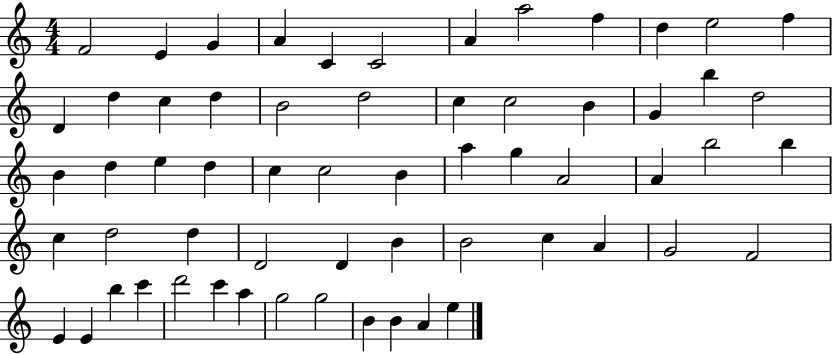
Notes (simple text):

F4/h E4/q G4/q A4/q C4/q C4/h A4/q A5/h F5/q D5/q E5/h F5/q D4/q D5/q C5/q D5/q B4/h D5/h C5/q C5/h B4/q G4/q B5/q D5/h B4/q D5/q E5/q D5/q C5/q C5/h B4/q A5/q G5/q A4/h A4/q B5/h B5/q C5/q D5/h D5/q D4/h D4/q B4/q B4/h C5/q A4/q G4/h F4/h E4/q E4/q B5/q C6/q D6/h C6/q A5/q G5/h G5/h B4/q B4/q A4/q E5/q